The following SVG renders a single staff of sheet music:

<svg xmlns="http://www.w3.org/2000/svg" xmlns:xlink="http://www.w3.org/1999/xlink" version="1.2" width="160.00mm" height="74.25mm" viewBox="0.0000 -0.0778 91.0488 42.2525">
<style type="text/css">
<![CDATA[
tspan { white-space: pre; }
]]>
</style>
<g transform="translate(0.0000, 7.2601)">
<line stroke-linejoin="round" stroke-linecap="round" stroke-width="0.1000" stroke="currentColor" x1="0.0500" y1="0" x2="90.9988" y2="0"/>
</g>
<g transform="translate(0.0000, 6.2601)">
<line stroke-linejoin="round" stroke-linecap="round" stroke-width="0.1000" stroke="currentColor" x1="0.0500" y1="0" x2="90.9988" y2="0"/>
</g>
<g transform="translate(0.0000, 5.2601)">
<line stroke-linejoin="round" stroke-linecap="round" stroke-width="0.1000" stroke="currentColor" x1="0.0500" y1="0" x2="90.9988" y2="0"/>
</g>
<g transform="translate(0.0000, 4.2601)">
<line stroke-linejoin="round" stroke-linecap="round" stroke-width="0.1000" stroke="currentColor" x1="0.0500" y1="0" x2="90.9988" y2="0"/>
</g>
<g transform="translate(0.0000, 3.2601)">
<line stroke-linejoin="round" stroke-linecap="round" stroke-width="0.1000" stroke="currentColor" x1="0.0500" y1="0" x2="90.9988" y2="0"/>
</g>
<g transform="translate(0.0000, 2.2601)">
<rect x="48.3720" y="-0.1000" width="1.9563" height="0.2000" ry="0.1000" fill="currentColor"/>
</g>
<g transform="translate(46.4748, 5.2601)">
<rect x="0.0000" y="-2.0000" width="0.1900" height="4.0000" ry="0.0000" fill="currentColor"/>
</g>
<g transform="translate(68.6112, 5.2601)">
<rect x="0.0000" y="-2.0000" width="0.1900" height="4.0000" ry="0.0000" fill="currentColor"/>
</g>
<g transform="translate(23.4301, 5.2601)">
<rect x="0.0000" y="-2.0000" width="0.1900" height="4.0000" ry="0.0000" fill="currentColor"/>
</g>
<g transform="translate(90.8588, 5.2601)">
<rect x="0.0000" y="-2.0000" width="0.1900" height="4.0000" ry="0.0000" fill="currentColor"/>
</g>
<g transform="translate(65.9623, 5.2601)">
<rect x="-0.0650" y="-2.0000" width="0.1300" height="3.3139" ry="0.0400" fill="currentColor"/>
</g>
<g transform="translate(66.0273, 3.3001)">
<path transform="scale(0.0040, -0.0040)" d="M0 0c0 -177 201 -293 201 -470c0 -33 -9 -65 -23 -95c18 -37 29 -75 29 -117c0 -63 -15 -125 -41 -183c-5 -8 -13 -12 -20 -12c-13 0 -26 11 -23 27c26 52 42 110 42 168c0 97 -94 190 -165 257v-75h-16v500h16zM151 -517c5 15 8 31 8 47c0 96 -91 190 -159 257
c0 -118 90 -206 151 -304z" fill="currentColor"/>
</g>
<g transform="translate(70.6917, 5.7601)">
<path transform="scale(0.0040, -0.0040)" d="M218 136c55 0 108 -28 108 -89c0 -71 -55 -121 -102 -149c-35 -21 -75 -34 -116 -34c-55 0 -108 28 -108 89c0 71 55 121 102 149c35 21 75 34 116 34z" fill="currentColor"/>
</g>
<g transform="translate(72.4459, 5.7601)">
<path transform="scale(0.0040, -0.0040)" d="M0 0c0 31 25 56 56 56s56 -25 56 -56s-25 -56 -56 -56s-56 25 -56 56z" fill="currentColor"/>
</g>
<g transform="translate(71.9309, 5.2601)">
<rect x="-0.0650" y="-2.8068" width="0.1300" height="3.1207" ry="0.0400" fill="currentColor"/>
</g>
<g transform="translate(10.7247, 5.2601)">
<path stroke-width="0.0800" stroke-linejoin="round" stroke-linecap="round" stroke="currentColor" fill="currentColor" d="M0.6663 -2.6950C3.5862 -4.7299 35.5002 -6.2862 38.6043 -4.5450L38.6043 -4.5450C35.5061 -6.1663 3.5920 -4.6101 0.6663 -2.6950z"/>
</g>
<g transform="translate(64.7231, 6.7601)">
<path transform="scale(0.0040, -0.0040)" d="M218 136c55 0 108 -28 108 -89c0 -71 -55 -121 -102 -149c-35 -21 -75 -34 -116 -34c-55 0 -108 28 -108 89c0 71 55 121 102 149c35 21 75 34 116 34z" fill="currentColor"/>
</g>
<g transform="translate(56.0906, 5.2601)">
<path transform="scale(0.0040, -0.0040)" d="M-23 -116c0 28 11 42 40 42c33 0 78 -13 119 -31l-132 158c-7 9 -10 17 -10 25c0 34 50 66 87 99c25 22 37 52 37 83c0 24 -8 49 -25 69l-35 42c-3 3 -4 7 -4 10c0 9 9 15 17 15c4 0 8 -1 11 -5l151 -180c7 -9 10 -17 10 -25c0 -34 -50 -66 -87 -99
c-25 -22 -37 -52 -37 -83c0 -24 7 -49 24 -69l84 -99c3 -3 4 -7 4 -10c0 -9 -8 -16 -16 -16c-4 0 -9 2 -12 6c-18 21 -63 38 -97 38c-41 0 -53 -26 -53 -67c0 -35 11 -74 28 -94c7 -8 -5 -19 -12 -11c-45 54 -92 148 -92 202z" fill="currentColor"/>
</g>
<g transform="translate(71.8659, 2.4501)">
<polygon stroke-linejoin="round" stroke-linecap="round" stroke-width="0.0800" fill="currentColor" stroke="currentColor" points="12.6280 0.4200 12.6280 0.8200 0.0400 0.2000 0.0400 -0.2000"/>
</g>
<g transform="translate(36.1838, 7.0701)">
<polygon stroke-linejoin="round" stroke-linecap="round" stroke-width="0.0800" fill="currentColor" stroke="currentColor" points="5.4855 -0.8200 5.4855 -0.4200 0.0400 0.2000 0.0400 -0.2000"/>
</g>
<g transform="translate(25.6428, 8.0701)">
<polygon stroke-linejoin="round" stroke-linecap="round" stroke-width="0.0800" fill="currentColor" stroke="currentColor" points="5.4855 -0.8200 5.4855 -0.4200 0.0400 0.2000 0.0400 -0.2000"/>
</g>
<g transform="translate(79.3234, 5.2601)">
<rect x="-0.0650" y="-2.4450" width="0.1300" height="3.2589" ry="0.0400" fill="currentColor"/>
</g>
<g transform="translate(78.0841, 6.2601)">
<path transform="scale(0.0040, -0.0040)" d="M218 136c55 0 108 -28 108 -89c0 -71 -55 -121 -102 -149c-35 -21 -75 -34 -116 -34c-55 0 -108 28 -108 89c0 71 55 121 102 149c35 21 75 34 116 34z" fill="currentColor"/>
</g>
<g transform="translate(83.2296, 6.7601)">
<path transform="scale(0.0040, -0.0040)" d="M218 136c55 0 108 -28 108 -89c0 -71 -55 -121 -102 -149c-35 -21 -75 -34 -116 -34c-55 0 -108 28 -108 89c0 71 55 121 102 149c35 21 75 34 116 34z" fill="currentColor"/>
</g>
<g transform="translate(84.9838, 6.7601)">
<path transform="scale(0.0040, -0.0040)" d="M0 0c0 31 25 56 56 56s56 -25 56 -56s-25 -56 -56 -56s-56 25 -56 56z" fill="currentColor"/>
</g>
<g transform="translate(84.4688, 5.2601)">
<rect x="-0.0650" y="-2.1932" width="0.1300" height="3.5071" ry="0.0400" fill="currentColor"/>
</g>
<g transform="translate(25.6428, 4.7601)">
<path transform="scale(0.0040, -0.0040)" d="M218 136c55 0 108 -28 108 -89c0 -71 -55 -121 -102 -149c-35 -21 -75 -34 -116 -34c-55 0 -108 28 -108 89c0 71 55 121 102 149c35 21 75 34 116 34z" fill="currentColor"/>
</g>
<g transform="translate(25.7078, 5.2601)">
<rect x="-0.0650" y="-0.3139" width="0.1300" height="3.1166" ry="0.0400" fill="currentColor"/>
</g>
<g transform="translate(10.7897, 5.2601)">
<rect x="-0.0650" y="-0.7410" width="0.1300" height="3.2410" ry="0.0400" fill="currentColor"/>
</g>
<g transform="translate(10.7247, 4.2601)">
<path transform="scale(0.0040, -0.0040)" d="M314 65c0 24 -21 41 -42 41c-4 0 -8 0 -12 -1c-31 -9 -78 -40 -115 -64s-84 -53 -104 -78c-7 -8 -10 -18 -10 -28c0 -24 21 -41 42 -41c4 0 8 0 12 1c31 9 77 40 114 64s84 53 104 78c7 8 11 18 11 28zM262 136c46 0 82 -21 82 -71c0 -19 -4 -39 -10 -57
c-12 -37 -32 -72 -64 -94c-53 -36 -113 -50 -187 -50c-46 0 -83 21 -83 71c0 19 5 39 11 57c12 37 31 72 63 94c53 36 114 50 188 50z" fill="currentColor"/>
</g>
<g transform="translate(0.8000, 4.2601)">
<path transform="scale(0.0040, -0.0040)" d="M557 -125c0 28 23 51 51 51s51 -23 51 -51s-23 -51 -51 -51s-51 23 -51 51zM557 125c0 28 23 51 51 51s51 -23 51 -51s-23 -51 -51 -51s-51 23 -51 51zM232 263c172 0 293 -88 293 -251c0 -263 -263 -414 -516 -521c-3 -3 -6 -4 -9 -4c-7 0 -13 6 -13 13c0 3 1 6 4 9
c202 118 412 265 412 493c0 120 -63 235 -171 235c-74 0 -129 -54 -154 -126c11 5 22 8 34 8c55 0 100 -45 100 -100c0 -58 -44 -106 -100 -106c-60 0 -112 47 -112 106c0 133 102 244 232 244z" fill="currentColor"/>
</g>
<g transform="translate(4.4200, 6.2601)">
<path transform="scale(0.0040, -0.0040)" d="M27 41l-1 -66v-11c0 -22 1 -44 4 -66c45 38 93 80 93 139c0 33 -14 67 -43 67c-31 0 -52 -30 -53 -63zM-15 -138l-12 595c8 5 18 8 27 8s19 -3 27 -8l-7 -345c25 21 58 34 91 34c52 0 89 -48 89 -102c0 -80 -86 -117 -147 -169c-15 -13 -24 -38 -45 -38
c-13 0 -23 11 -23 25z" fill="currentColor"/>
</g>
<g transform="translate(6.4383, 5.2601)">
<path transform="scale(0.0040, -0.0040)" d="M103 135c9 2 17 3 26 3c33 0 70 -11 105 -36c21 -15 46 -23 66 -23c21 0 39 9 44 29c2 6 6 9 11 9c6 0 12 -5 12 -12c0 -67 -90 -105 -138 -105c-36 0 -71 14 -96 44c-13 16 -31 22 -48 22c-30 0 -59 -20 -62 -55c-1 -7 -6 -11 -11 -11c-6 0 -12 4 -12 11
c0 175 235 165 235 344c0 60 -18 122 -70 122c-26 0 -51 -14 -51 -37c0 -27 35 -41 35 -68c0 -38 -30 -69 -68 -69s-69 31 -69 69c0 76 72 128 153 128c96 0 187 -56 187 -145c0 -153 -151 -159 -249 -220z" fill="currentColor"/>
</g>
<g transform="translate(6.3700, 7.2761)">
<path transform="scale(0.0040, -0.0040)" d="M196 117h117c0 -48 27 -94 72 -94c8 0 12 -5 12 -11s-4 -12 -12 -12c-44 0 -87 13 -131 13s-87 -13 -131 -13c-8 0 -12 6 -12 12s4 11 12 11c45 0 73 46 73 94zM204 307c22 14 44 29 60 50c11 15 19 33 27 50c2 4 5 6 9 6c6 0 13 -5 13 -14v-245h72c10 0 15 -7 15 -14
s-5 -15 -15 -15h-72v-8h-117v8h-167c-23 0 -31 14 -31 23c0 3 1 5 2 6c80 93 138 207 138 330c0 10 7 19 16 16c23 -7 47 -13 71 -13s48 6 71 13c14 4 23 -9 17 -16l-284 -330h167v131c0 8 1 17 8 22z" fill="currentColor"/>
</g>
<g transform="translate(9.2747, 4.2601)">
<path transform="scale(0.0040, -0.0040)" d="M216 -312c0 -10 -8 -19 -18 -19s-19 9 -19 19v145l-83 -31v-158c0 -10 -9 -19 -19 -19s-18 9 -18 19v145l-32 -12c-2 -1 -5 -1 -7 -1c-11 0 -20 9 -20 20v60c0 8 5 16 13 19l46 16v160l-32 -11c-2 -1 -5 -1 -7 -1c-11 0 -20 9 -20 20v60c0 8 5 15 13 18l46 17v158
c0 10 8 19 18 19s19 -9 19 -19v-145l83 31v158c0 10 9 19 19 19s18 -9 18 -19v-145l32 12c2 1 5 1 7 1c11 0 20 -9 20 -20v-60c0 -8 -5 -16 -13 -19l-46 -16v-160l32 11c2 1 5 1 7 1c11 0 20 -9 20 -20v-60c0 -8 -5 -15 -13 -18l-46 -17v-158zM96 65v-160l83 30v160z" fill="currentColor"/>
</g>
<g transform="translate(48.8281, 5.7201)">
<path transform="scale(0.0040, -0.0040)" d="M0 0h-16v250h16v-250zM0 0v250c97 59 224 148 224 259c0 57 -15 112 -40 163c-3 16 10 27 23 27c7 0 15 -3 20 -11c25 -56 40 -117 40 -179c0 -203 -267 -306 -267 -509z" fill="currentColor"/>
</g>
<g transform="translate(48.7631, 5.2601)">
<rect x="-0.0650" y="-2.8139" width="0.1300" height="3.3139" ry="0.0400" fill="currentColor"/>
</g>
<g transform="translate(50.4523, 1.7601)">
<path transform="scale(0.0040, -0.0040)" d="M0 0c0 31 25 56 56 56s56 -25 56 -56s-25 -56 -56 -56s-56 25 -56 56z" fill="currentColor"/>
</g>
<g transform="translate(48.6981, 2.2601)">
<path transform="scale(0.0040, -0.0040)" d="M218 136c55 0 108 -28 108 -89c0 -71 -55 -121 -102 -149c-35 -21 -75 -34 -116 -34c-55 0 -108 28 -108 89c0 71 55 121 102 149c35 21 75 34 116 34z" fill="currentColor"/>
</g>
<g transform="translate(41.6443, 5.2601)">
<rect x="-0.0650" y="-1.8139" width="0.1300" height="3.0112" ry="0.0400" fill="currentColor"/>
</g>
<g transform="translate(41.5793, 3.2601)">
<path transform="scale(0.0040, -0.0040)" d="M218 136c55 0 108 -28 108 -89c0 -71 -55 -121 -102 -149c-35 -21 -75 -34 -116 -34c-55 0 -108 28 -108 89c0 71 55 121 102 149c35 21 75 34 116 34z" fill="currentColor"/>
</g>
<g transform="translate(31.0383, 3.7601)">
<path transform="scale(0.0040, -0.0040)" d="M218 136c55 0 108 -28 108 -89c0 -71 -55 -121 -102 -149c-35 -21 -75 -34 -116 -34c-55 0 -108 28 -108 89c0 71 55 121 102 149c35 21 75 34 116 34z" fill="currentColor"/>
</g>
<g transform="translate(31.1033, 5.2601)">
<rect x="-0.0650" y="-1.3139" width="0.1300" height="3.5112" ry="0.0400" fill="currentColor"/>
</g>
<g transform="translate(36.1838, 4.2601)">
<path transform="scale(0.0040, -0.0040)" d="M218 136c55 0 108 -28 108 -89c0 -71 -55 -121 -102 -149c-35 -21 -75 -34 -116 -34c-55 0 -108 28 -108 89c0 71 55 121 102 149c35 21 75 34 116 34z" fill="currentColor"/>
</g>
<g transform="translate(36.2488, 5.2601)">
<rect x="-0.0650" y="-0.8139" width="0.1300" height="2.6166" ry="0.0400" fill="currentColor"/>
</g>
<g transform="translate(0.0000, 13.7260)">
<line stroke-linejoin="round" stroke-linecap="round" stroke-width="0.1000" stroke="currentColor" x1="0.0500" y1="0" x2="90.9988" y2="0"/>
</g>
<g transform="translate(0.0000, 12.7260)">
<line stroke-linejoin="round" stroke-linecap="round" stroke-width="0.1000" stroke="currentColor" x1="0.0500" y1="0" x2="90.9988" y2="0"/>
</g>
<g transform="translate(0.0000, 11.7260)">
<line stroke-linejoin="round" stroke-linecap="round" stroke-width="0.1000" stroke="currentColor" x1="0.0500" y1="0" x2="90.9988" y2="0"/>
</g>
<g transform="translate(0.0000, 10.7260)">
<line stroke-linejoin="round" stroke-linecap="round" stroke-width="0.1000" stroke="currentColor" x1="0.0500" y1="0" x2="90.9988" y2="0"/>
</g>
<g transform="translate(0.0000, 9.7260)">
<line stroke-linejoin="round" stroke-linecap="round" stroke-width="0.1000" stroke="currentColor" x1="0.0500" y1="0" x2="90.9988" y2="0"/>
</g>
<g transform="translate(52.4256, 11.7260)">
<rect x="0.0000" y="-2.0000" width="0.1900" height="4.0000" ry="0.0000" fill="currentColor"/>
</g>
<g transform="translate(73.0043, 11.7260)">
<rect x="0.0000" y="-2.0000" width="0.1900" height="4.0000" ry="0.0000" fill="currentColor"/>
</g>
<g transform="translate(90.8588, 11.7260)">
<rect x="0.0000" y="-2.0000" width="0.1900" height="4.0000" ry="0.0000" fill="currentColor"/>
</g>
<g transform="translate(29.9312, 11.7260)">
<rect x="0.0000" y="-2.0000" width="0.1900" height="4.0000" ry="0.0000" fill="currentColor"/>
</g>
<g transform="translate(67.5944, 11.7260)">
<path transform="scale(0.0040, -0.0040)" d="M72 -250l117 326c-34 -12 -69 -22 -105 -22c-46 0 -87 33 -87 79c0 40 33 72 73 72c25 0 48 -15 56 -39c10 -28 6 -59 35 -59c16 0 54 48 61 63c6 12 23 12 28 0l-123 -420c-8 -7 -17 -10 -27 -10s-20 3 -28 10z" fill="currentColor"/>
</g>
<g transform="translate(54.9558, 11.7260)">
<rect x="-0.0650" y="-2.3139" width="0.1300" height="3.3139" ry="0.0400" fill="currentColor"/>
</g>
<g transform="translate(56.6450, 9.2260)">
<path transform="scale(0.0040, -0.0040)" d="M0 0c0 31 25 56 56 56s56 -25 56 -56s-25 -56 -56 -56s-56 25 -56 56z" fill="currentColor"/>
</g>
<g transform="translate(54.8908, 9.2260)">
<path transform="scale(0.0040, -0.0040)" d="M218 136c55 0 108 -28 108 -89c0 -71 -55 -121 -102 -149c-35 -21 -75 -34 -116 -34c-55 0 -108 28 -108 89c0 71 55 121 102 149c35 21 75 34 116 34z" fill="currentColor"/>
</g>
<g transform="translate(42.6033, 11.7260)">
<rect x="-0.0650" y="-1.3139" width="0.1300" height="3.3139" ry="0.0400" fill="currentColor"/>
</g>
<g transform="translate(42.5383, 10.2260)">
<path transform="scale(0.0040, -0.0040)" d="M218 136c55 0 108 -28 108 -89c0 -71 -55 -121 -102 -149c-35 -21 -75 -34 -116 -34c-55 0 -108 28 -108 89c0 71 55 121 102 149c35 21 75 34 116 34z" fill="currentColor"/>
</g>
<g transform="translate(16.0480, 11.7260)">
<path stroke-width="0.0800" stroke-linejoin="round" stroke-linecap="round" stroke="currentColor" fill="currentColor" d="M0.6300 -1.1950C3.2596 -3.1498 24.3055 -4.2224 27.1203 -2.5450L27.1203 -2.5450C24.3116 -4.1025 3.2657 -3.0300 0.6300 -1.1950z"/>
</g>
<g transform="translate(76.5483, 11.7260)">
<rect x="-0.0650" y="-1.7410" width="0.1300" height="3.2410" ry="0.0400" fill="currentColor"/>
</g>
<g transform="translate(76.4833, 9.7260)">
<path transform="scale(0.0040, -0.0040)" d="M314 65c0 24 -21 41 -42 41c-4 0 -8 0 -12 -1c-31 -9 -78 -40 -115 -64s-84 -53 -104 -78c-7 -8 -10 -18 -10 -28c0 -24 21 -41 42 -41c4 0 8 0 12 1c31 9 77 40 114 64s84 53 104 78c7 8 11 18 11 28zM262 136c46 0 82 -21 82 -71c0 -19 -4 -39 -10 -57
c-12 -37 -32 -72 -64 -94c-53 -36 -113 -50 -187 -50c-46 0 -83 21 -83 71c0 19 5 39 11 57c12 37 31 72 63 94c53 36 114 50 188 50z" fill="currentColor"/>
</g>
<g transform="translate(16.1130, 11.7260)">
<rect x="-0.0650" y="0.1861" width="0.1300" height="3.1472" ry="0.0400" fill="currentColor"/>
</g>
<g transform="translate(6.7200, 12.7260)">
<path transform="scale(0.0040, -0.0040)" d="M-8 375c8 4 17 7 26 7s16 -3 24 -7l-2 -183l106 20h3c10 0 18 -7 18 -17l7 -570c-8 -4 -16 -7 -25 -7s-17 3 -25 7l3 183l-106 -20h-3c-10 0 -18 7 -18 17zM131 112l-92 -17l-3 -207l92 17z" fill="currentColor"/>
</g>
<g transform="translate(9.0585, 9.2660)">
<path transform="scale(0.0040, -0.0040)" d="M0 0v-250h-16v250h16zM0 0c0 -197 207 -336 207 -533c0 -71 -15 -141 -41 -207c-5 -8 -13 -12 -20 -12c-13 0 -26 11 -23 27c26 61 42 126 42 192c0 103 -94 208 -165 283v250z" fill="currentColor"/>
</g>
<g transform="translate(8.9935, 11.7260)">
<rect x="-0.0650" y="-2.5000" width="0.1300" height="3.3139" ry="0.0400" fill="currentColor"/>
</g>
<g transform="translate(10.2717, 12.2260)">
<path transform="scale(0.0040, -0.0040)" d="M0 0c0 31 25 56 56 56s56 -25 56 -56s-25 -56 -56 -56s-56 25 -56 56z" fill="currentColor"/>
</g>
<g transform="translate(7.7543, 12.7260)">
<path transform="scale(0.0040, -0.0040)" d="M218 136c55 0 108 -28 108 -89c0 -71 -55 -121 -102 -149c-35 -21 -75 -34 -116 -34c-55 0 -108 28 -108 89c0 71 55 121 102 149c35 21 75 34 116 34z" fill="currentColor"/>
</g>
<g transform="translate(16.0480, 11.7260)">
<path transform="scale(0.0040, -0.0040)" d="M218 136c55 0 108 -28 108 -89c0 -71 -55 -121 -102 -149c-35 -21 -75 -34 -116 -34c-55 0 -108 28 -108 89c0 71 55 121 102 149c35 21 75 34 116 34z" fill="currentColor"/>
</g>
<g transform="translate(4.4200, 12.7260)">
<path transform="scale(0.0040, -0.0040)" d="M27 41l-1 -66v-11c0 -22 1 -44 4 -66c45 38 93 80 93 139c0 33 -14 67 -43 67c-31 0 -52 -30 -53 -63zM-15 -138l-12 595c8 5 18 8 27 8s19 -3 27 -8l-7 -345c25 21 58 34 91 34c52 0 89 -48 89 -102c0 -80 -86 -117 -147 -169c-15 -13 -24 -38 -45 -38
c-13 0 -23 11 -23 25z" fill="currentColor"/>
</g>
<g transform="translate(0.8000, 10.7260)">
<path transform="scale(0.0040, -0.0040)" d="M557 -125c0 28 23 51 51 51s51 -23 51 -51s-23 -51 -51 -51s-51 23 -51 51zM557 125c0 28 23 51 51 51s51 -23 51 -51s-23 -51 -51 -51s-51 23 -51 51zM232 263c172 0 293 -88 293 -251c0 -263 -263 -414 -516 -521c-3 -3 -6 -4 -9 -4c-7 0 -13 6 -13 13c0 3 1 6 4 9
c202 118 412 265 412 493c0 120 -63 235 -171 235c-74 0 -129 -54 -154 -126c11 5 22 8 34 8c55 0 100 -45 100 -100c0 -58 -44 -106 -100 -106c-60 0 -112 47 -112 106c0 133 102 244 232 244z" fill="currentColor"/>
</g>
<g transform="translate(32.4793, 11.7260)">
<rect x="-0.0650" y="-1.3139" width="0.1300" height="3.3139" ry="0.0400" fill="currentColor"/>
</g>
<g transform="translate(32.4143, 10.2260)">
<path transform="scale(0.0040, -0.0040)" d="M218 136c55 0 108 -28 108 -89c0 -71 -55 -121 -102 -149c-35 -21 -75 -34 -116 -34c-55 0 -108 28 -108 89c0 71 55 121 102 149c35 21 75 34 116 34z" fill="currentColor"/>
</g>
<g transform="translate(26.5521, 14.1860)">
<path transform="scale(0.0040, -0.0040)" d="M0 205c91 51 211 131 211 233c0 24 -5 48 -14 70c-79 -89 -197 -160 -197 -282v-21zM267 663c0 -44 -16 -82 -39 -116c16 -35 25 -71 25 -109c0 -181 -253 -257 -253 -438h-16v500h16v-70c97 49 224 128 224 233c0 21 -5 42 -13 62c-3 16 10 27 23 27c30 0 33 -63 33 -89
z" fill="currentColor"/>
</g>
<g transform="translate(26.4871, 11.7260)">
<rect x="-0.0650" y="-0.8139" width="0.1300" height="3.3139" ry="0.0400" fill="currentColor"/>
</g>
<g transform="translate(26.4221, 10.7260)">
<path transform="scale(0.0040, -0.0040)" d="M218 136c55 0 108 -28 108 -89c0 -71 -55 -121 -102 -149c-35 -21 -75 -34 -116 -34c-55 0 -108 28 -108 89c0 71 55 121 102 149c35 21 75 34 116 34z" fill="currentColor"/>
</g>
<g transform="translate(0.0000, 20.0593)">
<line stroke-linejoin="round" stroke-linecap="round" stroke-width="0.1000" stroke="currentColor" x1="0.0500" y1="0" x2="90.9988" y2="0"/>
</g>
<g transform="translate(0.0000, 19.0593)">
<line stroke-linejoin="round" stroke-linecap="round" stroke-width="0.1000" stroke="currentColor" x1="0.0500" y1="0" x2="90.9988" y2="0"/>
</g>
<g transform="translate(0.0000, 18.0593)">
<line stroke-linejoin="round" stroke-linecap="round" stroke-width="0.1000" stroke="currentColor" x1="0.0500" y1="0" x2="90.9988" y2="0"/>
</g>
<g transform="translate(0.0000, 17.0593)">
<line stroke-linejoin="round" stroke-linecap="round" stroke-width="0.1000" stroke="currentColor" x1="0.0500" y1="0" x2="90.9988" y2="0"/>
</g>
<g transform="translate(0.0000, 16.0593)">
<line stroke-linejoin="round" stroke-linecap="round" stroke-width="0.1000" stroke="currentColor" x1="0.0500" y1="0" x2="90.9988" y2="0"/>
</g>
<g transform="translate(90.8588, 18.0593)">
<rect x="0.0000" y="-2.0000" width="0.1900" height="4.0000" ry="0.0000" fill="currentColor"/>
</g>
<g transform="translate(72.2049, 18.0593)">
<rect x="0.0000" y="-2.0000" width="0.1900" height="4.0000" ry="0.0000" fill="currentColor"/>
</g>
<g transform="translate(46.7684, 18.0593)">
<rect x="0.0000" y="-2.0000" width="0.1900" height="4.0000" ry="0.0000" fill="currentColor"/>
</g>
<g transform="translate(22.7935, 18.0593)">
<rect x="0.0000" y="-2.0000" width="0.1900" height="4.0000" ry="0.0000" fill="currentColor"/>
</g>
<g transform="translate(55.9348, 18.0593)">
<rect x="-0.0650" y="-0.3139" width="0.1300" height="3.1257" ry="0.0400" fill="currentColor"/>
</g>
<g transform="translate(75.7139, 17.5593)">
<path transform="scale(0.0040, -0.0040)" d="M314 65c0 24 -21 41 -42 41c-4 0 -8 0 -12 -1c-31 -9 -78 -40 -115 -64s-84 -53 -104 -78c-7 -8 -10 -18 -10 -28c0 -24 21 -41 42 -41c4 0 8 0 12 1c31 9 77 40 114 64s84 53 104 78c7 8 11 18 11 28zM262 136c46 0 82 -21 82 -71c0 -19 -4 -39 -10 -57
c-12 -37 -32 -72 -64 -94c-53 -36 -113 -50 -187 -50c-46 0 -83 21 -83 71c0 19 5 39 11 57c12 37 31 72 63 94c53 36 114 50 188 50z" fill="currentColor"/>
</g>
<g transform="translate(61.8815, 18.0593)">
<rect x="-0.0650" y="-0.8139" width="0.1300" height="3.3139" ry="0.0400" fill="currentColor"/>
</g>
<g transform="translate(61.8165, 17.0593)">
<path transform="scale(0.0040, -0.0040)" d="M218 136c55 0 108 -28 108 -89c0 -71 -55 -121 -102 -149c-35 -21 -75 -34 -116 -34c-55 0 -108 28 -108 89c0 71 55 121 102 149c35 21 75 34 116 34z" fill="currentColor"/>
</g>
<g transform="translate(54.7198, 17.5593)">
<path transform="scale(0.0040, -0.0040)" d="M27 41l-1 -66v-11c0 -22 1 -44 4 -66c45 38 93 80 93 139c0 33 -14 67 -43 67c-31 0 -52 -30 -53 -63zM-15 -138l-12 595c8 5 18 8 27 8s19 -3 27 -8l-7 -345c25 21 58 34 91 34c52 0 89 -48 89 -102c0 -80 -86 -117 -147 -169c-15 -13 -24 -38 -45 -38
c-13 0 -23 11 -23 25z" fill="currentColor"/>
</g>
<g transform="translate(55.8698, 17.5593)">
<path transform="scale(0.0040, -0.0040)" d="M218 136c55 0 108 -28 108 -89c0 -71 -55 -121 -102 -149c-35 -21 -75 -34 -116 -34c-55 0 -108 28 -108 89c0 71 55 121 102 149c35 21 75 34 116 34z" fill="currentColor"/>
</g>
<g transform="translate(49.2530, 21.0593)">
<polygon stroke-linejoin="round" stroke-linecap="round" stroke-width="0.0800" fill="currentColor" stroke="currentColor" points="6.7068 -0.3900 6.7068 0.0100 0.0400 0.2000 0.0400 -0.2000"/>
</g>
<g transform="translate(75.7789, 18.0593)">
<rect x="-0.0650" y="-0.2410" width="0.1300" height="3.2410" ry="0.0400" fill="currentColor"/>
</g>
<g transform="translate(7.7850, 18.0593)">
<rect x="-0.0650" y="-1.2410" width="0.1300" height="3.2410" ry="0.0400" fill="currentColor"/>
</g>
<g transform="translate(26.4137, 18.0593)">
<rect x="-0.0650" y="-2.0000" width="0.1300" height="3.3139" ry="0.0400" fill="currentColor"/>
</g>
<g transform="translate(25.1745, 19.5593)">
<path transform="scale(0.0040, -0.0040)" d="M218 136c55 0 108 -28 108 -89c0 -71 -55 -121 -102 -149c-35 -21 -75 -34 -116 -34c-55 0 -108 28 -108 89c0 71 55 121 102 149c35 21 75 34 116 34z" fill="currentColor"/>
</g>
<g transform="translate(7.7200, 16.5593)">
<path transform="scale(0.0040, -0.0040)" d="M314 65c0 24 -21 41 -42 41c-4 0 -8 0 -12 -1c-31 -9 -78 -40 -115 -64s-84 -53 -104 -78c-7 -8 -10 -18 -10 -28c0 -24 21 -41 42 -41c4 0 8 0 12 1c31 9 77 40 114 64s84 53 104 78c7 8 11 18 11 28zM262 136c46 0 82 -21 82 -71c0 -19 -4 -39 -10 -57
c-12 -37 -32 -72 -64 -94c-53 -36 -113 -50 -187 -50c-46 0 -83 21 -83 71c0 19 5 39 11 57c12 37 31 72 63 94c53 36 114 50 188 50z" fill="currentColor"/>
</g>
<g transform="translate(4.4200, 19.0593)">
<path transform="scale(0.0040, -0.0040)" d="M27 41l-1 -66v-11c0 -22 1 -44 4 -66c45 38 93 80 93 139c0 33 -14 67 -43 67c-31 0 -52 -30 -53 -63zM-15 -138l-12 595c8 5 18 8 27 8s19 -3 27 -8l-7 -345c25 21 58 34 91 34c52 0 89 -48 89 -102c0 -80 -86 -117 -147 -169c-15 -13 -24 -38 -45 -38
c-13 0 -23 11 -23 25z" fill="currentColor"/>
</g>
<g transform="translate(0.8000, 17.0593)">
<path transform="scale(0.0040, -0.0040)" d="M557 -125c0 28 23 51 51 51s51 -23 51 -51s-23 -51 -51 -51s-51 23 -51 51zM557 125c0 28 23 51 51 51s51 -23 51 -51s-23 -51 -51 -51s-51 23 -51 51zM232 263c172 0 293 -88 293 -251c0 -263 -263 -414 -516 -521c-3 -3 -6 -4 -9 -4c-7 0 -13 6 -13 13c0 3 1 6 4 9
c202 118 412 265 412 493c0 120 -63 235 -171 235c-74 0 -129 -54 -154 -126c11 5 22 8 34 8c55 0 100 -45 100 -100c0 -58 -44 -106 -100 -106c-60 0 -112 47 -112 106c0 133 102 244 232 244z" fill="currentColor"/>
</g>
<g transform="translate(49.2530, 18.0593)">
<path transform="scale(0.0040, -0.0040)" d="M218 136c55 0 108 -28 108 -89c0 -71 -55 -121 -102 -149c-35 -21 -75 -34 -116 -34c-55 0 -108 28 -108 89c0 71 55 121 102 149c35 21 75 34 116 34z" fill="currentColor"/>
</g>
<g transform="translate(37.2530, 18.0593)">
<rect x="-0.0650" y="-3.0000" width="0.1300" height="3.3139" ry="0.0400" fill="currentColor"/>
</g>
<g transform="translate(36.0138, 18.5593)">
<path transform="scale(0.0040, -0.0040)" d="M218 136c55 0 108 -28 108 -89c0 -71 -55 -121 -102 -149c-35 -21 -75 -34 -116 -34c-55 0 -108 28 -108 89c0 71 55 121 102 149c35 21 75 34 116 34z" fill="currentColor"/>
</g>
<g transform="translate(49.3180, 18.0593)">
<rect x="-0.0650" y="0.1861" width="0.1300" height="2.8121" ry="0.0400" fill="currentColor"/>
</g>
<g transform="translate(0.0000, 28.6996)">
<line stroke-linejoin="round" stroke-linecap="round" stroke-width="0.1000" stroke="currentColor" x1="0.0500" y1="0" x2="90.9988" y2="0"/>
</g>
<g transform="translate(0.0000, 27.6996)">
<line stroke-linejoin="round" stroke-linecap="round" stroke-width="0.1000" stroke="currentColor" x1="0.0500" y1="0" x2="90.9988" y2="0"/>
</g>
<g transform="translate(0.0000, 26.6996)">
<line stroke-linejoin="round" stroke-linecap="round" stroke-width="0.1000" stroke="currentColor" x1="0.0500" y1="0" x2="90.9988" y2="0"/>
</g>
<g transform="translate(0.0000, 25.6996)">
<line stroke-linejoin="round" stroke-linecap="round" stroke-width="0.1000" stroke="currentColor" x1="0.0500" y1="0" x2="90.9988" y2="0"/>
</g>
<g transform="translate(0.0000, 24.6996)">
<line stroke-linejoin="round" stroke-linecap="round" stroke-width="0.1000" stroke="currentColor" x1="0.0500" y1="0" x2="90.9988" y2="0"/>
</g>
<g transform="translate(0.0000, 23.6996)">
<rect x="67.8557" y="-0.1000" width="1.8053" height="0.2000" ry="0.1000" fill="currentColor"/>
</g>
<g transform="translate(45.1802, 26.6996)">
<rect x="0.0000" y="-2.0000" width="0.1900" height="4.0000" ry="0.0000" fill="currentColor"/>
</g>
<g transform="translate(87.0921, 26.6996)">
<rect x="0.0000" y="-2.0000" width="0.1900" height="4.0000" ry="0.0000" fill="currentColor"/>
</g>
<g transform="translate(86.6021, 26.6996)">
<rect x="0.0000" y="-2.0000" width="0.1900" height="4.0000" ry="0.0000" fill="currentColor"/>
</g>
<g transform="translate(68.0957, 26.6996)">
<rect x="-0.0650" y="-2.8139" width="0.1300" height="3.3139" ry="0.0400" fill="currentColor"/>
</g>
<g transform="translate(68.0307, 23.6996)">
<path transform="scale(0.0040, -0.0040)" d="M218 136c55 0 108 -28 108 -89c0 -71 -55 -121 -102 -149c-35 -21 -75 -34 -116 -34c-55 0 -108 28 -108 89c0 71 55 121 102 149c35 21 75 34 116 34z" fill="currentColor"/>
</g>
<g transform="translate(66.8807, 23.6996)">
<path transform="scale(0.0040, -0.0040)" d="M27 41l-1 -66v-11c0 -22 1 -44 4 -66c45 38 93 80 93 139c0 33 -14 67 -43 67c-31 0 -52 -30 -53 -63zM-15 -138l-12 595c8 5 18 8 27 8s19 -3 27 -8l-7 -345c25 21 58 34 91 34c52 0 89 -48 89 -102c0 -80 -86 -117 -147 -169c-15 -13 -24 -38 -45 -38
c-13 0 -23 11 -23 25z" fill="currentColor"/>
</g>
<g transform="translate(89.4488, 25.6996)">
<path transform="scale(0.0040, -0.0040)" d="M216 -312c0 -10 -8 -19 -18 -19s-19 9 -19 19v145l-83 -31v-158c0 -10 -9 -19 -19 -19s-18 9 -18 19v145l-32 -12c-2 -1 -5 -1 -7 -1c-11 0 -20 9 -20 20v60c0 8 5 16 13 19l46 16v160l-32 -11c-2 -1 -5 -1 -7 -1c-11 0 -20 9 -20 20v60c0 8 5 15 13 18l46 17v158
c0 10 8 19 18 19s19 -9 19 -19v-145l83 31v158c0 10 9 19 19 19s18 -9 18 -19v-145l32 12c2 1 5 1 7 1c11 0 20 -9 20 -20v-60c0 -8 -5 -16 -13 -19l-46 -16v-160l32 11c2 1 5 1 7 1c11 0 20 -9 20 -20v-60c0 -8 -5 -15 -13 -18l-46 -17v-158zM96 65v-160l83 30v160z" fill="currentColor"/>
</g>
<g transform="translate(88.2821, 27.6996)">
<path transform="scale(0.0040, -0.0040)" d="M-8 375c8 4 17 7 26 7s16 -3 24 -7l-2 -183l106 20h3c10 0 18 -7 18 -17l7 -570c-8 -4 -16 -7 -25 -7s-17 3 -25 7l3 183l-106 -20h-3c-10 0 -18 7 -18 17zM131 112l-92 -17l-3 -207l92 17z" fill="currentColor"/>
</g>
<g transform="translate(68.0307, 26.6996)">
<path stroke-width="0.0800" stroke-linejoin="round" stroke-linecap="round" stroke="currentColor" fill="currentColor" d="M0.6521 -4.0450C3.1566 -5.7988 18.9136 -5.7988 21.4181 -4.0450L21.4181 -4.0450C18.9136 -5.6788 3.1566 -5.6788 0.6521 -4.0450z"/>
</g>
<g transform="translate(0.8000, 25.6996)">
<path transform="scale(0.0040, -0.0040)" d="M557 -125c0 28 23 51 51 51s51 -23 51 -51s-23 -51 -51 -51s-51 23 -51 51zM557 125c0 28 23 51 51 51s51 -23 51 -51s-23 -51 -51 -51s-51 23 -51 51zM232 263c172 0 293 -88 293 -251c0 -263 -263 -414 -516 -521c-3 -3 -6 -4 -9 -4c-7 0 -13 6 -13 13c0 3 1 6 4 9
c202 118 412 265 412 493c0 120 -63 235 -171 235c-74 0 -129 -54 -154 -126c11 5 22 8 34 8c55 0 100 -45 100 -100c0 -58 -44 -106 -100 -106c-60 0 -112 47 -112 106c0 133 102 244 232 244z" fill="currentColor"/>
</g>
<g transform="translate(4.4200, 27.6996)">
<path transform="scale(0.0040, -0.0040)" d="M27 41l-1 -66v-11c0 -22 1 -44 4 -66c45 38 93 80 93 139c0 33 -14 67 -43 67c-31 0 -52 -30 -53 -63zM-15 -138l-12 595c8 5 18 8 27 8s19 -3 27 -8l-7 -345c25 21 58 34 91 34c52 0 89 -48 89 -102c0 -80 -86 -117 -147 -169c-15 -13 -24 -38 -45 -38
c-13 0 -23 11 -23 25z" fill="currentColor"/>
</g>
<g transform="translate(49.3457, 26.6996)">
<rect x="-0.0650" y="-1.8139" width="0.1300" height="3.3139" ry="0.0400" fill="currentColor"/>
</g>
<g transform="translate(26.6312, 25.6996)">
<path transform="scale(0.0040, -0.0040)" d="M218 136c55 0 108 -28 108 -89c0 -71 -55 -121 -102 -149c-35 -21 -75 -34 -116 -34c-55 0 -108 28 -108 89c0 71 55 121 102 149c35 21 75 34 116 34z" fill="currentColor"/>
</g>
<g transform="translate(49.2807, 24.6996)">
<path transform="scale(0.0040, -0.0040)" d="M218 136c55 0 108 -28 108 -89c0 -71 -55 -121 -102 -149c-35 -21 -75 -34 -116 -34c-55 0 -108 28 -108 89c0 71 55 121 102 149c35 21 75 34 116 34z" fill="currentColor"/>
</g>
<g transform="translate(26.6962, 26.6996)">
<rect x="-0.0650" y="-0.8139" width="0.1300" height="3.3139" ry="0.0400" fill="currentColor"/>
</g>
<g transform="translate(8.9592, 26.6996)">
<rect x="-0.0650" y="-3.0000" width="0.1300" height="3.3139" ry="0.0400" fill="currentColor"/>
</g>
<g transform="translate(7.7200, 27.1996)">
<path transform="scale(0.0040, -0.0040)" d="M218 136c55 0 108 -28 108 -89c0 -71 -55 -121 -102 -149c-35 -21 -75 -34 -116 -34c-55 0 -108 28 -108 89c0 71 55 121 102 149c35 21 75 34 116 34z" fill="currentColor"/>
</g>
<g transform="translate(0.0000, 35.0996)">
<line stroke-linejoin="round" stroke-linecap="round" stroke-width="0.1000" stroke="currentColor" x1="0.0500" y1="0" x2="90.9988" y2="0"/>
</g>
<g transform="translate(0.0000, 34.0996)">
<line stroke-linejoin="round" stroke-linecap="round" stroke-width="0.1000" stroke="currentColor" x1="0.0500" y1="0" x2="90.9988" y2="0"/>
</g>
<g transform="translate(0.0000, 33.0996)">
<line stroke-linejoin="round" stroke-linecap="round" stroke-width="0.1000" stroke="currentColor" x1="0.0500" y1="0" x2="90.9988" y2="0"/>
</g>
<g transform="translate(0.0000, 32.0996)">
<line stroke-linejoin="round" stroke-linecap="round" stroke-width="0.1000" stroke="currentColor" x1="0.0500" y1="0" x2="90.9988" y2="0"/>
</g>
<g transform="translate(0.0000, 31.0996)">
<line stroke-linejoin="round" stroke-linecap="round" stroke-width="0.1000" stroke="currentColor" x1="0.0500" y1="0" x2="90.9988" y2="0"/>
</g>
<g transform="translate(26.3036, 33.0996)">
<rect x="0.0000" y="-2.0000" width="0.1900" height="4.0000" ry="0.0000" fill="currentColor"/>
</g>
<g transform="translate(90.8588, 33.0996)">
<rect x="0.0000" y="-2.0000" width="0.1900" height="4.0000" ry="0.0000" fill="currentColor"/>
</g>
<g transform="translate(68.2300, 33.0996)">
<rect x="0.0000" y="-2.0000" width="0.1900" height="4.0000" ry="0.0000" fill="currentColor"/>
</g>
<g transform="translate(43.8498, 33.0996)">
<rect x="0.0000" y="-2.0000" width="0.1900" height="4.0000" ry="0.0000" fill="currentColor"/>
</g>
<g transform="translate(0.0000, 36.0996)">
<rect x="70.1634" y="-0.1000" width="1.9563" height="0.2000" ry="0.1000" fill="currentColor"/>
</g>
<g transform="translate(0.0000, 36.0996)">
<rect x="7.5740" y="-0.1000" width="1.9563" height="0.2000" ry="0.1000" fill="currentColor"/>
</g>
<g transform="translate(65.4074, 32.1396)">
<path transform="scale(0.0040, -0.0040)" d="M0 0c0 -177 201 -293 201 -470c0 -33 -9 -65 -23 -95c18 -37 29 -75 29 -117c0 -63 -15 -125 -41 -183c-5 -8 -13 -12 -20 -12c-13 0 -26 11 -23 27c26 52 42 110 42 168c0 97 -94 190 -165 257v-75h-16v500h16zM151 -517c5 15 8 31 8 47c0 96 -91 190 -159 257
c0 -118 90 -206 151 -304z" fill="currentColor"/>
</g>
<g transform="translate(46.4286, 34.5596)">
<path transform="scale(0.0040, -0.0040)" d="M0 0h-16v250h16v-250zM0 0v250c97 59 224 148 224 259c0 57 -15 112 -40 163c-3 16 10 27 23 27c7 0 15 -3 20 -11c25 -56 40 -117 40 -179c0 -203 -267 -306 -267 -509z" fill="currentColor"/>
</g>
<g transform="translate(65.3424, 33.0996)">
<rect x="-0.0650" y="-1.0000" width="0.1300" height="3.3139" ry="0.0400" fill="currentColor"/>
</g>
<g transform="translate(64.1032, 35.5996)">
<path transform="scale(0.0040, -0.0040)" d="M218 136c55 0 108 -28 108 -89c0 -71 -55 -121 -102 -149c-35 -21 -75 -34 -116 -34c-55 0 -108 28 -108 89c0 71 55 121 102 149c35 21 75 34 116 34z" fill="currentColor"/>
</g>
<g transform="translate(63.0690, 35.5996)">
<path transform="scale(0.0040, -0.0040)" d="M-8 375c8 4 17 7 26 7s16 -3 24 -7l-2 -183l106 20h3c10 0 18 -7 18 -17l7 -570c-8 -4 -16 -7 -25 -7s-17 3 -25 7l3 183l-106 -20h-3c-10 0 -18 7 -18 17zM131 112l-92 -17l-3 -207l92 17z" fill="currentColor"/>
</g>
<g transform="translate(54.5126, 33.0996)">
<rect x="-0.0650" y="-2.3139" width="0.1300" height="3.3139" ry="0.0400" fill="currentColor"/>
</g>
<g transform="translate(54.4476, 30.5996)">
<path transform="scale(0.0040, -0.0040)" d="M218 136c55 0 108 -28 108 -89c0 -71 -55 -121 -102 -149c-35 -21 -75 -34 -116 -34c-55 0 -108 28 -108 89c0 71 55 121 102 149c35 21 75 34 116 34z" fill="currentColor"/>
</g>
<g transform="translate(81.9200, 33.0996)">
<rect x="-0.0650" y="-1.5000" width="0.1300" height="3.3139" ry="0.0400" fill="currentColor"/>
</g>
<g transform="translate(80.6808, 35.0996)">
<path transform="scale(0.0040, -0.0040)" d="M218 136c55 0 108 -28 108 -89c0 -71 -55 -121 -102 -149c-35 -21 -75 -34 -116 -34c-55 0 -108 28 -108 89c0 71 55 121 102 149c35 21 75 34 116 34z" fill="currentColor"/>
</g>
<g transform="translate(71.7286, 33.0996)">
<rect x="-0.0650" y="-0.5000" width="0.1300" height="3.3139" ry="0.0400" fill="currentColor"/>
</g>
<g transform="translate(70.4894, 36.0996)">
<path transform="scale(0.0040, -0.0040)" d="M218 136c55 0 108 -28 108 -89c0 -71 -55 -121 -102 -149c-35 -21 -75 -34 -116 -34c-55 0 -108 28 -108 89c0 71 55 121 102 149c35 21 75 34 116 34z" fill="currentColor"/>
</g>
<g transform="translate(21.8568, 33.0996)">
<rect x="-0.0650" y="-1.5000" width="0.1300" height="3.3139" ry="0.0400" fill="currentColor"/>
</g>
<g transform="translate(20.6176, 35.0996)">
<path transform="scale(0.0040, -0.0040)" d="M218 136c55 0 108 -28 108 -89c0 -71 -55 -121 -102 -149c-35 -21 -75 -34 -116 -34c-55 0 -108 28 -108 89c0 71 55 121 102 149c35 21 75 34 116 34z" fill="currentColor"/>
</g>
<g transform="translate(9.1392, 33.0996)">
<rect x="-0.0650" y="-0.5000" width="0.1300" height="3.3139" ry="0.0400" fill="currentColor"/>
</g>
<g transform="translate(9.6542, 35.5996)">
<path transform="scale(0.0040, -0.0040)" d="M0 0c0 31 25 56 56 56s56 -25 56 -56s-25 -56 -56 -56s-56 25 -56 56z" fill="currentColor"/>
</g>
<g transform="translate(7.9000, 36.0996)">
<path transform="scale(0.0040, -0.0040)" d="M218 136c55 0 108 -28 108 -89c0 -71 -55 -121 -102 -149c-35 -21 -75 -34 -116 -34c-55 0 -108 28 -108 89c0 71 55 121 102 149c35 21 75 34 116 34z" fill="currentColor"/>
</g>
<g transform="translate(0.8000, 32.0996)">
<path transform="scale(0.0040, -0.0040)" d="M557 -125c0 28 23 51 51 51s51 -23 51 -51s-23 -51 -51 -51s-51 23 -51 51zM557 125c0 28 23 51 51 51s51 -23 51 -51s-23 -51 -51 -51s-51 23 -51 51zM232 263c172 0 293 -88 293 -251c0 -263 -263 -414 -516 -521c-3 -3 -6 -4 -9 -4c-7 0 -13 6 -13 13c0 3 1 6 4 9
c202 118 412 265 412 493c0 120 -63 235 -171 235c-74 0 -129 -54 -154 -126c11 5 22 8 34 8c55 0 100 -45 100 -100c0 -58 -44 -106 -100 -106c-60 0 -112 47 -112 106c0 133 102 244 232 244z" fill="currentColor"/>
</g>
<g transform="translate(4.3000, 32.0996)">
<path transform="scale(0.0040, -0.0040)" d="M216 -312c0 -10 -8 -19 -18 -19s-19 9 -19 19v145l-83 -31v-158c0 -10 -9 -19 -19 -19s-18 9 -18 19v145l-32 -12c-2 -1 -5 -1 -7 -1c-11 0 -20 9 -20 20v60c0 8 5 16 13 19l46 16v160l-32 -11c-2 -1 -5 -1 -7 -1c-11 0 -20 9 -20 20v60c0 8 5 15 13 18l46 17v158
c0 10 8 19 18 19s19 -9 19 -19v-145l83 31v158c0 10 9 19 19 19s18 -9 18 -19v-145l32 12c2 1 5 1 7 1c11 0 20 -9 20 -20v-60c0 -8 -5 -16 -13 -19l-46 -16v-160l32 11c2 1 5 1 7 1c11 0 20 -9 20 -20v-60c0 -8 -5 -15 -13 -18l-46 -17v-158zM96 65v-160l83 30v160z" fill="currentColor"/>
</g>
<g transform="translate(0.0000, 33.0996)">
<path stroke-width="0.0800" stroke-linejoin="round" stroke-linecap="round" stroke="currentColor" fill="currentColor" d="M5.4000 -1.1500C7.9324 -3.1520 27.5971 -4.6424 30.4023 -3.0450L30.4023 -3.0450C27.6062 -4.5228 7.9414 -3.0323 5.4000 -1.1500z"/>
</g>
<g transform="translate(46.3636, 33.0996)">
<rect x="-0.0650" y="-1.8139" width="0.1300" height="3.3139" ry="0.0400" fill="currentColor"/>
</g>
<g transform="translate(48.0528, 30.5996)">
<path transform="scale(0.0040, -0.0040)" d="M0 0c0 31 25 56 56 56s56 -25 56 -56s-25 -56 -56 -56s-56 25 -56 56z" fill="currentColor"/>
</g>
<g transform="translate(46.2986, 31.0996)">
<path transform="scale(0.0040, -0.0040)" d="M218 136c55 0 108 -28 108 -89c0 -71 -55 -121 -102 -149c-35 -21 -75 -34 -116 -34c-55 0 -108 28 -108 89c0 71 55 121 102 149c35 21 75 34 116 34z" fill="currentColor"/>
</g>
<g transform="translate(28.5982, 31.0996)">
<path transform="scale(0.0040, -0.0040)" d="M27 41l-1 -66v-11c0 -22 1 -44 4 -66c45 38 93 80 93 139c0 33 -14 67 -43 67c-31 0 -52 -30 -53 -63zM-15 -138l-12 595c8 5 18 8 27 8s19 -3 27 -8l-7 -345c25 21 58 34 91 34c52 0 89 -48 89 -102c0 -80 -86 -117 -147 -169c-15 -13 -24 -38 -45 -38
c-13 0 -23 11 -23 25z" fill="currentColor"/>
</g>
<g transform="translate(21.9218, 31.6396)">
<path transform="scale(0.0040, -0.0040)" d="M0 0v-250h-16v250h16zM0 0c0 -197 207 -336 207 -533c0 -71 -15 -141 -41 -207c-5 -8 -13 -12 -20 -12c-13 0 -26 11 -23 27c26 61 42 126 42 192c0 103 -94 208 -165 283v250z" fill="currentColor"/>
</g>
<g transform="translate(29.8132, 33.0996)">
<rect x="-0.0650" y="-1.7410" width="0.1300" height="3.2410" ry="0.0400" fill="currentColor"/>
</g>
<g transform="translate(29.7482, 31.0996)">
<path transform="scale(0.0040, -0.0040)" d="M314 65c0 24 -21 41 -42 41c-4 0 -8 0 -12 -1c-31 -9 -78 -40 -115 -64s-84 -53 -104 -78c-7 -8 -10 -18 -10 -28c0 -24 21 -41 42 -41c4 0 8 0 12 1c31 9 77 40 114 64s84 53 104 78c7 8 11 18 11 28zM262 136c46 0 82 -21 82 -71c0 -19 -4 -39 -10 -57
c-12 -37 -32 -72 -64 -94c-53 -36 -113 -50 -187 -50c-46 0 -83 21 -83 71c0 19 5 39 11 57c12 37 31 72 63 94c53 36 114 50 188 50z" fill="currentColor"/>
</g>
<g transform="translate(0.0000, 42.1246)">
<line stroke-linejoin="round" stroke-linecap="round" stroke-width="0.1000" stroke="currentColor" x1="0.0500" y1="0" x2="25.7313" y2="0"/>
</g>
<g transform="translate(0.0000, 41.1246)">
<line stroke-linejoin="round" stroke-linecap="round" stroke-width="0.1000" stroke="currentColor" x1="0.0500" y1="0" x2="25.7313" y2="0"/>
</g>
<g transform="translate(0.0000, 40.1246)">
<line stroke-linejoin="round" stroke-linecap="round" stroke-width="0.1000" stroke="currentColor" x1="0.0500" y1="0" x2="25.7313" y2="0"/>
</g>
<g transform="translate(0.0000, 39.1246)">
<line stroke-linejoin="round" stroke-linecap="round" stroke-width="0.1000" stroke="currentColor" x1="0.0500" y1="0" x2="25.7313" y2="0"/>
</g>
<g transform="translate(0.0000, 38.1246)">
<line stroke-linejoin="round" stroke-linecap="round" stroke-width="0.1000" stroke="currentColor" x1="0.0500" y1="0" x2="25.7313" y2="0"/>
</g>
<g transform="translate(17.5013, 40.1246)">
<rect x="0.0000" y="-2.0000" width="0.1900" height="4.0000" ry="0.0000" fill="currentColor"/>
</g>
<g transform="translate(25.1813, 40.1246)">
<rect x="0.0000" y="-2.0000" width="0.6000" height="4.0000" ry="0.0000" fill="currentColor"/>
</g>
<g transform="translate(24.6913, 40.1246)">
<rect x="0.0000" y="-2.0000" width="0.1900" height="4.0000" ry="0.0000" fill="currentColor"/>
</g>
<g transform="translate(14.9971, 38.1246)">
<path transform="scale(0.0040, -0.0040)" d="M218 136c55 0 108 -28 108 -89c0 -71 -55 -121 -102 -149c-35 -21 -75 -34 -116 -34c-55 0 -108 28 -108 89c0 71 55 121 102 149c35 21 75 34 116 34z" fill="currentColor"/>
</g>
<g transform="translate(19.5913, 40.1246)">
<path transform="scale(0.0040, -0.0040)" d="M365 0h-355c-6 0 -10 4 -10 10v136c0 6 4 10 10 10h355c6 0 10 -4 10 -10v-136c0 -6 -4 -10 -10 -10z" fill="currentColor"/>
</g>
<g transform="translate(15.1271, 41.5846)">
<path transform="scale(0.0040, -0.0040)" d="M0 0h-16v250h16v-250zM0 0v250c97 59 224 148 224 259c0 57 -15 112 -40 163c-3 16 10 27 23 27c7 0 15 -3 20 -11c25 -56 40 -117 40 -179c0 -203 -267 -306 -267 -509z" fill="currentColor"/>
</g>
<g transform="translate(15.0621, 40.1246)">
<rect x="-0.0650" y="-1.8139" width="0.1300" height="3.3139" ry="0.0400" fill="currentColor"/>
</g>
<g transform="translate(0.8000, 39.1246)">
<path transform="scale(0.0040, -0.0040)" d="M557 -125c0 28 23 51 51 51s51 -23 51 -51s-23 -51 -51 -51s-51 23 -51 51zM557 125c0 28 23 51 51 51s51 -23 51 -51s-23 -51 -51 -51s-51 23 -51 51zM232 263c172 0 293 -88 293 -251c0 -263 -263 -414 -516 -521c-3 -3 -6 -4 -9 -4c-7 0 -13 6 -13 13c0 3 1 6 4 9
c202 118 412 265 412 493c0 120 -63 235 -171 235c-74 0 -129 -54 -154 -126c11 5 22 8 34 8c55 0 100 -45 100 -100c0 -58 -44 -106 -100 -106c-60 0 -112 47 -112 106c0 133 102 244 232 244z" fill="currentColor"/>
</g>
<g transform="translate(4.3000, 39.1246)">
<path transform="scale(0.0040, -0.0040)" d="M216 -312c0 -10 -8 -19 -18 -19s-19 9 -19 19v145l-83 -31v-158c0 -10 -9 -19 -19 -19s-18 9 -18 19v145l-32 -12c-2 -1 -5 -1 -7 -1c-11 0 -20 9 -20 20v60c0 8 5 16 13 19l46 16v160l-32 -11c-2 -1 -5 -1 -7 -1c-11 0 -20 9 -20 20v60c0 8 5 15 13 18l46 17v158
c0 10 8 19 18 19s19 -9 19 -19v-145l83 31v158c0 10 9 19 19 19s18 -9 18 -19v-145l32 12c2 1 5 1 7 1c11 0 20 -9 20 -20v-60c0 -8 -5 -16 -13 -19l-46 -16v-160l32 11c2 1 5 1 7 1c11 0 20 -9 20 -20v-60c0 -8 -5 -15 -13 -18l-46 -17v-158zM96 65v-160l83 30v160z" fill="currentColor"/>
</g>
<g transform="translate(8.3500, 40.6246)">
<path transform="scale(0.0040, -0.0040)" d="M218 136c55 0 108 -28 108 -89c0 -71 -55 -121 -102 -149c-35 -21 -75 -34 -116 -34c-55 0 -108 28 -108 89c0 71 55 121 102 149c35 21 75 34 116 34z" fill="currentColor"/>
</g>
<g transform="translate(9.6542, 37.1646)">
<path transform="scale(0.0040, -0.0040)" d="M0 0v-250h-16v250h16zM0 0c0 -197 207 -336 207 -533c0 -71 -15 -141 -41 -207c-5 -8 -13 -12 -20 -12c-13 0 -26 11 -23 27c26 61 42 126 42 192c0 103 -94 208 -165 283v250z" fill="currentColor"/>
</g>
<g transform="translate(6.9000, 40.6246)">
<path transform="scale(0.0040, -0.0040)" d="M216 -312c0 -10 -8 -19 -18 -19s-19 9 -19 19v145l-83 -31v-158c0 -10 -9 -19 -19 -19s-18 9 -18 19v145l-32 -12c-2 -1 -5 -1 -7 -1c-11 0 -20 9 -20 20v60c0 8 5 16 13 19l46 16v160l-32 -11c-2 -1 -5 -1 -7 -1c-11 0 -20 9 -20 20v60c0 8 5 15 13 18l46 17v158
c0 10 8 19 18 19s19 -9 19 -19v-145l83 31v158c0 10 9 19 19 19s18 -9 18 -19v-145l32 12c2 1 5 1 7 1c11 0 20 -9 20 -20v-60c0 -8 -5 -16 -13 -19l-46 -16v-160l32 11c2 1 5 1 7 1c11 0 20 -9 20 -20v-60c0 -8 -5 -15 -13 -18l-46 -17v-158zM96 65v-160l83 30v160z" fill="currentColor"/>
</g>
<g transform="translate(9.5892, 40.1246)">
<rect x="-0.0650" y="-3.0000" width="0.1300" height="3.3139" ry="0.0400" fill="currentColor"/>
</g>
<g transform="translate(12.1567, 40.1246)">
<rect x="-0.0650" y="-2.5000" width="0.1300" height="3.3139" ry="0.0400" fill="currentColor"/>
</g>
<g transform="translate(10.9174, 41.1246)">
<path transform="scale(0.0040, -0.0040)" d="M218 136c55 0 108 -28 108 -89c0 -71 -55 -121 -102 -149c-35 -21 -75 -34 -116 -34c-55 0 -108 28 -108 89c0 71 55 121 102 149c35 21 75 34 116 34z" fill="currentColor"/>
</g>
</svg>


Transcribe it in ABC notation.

X:1
T:
M:2/4
L:1/8
K:F clef=bass
(^F,4 | E, G, F, A, | C3/2) z2 A,,/2 | C,3/2 B,, A,,3/2 |
=B,,3/2 (D,2 F,/2 | G,2 G,2) | B,3 z | A,4 |
G,4 | A,,2 C,2 | D, _E, F,2 | E,4 |
C,2 F,2 | A,2 (_C2 ||
K:G clef=bass
E,,3 G,, | _A,4) | A,3/2 B,2 =F,,/2 | E,,2 G,,2 |
^C, B,,2 A, | z4 |]